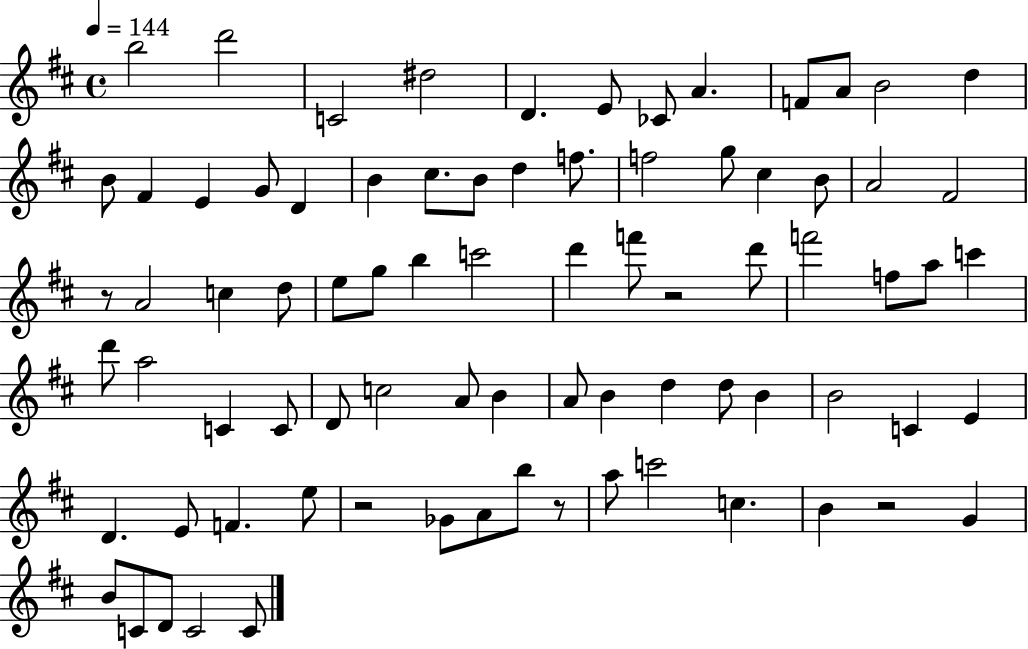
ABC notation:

X:1
T:
M:C
L:1/8
Q:1/4=144
K:D
b4 d'4 | =C4 ^d4 | D3 E _C A3 | =F A B4 d2 |
B F2 E2 G D2 | B2 c3/2 B d2 =f3/2 | =f4 g c2 B | A4 F4 |
z A4 =c2 d | e g b2 =c'4 | d'2 =f' z4 d' | =f'4 =f a =c'2 |
d' a4 =C2 =C | D =c4 A B2 | A B2 d2 d B2 | B4 =C2 E2 |
D3 E =F3 e | z4 _G A b z | a =c'4 =c3 | B2 z4 G2 |
B =C D =C4 =C |]